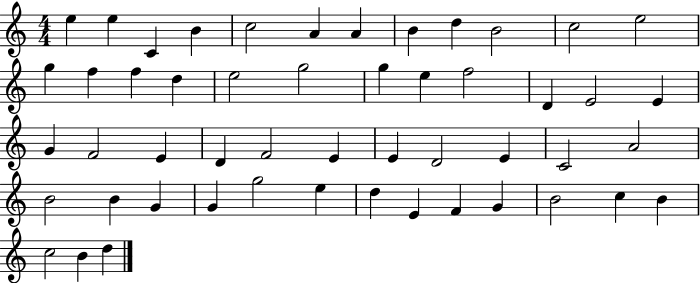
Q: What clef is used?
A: treble